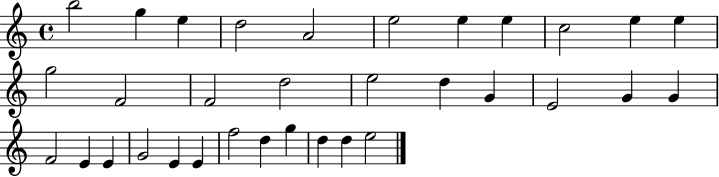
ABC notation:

X:1
T:
M:C
L:1/8
K:C
b4 g2 e2 | d4 A4 | e4 e2 e2 | c4 e2 e2 |
g4 F4 | F4 d4 | e4 d2 G2 | E4 G2 G2 |
F4 E2 E2 | G4 E2 E2 | f4 d2 g2 | d2 d2 e4 |]